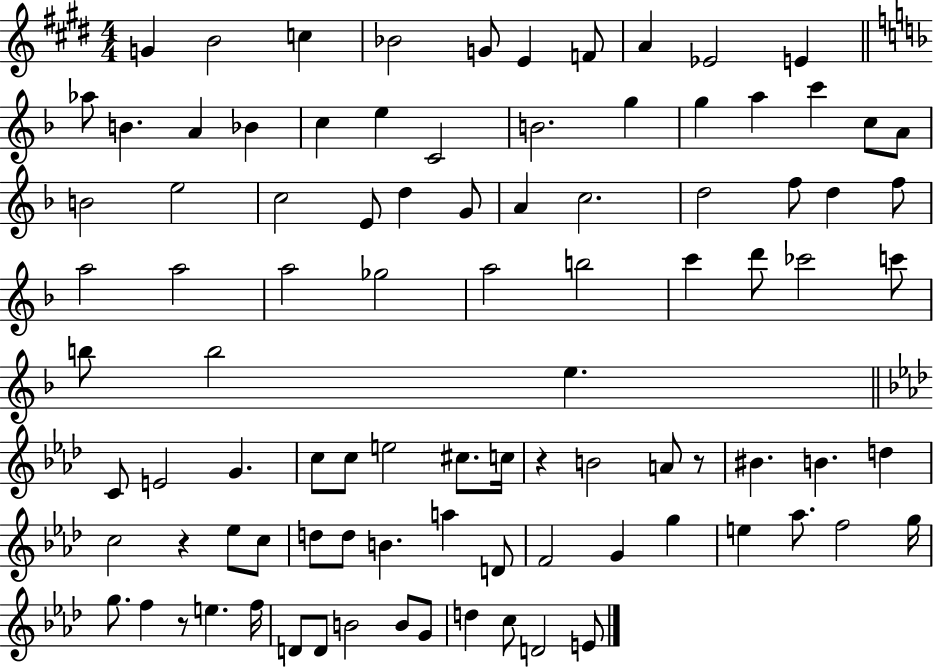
{
  \clef treble
  \numericTimeSignature
  \time 4/4
  \key e \major
  g'4 b'2 c''4 | bes'2 g'8 e'4 f'8 | a'4 ees'2 e'4 | \bar "||" \break \key d \minor aes''8 b'4. a'4 bes'4 | c''4 e''4 c'2 | b'2. g''4 | g''4 a''4 c'''4 c''8 a'8 | \break b'2 e''2 | c''2 e'8 d''4 g'8 | a'4 c''2. | d''2 f''8 d''4 f''8 | \break a''2 a''2 | a''2 ges''2 | a''2 b''2 | c'''4 d'''8 ces'''2 c'''8 | \break b''8 b''2 e''4. | \bar "||" \break \key aes \major c'8 e'2 g'4. | c''8 c''8 e''2 cis''8. c''16 | r4 b'2 a'8 r8 | bis'4. b'4. d''4 | \break c''2 r4 ees''8 c''8 | d''8 d''8 b'4. a''4 d'8 | f'2 g'4 g''4 | e''4 aes''8. f''2 g''16 | \break g''8. f''4 r8 e''4. f''16 | d'8 d'8 b'2 b'8 g'8 | d''4 c''8 d'2 e'8 | \bar "|."
}